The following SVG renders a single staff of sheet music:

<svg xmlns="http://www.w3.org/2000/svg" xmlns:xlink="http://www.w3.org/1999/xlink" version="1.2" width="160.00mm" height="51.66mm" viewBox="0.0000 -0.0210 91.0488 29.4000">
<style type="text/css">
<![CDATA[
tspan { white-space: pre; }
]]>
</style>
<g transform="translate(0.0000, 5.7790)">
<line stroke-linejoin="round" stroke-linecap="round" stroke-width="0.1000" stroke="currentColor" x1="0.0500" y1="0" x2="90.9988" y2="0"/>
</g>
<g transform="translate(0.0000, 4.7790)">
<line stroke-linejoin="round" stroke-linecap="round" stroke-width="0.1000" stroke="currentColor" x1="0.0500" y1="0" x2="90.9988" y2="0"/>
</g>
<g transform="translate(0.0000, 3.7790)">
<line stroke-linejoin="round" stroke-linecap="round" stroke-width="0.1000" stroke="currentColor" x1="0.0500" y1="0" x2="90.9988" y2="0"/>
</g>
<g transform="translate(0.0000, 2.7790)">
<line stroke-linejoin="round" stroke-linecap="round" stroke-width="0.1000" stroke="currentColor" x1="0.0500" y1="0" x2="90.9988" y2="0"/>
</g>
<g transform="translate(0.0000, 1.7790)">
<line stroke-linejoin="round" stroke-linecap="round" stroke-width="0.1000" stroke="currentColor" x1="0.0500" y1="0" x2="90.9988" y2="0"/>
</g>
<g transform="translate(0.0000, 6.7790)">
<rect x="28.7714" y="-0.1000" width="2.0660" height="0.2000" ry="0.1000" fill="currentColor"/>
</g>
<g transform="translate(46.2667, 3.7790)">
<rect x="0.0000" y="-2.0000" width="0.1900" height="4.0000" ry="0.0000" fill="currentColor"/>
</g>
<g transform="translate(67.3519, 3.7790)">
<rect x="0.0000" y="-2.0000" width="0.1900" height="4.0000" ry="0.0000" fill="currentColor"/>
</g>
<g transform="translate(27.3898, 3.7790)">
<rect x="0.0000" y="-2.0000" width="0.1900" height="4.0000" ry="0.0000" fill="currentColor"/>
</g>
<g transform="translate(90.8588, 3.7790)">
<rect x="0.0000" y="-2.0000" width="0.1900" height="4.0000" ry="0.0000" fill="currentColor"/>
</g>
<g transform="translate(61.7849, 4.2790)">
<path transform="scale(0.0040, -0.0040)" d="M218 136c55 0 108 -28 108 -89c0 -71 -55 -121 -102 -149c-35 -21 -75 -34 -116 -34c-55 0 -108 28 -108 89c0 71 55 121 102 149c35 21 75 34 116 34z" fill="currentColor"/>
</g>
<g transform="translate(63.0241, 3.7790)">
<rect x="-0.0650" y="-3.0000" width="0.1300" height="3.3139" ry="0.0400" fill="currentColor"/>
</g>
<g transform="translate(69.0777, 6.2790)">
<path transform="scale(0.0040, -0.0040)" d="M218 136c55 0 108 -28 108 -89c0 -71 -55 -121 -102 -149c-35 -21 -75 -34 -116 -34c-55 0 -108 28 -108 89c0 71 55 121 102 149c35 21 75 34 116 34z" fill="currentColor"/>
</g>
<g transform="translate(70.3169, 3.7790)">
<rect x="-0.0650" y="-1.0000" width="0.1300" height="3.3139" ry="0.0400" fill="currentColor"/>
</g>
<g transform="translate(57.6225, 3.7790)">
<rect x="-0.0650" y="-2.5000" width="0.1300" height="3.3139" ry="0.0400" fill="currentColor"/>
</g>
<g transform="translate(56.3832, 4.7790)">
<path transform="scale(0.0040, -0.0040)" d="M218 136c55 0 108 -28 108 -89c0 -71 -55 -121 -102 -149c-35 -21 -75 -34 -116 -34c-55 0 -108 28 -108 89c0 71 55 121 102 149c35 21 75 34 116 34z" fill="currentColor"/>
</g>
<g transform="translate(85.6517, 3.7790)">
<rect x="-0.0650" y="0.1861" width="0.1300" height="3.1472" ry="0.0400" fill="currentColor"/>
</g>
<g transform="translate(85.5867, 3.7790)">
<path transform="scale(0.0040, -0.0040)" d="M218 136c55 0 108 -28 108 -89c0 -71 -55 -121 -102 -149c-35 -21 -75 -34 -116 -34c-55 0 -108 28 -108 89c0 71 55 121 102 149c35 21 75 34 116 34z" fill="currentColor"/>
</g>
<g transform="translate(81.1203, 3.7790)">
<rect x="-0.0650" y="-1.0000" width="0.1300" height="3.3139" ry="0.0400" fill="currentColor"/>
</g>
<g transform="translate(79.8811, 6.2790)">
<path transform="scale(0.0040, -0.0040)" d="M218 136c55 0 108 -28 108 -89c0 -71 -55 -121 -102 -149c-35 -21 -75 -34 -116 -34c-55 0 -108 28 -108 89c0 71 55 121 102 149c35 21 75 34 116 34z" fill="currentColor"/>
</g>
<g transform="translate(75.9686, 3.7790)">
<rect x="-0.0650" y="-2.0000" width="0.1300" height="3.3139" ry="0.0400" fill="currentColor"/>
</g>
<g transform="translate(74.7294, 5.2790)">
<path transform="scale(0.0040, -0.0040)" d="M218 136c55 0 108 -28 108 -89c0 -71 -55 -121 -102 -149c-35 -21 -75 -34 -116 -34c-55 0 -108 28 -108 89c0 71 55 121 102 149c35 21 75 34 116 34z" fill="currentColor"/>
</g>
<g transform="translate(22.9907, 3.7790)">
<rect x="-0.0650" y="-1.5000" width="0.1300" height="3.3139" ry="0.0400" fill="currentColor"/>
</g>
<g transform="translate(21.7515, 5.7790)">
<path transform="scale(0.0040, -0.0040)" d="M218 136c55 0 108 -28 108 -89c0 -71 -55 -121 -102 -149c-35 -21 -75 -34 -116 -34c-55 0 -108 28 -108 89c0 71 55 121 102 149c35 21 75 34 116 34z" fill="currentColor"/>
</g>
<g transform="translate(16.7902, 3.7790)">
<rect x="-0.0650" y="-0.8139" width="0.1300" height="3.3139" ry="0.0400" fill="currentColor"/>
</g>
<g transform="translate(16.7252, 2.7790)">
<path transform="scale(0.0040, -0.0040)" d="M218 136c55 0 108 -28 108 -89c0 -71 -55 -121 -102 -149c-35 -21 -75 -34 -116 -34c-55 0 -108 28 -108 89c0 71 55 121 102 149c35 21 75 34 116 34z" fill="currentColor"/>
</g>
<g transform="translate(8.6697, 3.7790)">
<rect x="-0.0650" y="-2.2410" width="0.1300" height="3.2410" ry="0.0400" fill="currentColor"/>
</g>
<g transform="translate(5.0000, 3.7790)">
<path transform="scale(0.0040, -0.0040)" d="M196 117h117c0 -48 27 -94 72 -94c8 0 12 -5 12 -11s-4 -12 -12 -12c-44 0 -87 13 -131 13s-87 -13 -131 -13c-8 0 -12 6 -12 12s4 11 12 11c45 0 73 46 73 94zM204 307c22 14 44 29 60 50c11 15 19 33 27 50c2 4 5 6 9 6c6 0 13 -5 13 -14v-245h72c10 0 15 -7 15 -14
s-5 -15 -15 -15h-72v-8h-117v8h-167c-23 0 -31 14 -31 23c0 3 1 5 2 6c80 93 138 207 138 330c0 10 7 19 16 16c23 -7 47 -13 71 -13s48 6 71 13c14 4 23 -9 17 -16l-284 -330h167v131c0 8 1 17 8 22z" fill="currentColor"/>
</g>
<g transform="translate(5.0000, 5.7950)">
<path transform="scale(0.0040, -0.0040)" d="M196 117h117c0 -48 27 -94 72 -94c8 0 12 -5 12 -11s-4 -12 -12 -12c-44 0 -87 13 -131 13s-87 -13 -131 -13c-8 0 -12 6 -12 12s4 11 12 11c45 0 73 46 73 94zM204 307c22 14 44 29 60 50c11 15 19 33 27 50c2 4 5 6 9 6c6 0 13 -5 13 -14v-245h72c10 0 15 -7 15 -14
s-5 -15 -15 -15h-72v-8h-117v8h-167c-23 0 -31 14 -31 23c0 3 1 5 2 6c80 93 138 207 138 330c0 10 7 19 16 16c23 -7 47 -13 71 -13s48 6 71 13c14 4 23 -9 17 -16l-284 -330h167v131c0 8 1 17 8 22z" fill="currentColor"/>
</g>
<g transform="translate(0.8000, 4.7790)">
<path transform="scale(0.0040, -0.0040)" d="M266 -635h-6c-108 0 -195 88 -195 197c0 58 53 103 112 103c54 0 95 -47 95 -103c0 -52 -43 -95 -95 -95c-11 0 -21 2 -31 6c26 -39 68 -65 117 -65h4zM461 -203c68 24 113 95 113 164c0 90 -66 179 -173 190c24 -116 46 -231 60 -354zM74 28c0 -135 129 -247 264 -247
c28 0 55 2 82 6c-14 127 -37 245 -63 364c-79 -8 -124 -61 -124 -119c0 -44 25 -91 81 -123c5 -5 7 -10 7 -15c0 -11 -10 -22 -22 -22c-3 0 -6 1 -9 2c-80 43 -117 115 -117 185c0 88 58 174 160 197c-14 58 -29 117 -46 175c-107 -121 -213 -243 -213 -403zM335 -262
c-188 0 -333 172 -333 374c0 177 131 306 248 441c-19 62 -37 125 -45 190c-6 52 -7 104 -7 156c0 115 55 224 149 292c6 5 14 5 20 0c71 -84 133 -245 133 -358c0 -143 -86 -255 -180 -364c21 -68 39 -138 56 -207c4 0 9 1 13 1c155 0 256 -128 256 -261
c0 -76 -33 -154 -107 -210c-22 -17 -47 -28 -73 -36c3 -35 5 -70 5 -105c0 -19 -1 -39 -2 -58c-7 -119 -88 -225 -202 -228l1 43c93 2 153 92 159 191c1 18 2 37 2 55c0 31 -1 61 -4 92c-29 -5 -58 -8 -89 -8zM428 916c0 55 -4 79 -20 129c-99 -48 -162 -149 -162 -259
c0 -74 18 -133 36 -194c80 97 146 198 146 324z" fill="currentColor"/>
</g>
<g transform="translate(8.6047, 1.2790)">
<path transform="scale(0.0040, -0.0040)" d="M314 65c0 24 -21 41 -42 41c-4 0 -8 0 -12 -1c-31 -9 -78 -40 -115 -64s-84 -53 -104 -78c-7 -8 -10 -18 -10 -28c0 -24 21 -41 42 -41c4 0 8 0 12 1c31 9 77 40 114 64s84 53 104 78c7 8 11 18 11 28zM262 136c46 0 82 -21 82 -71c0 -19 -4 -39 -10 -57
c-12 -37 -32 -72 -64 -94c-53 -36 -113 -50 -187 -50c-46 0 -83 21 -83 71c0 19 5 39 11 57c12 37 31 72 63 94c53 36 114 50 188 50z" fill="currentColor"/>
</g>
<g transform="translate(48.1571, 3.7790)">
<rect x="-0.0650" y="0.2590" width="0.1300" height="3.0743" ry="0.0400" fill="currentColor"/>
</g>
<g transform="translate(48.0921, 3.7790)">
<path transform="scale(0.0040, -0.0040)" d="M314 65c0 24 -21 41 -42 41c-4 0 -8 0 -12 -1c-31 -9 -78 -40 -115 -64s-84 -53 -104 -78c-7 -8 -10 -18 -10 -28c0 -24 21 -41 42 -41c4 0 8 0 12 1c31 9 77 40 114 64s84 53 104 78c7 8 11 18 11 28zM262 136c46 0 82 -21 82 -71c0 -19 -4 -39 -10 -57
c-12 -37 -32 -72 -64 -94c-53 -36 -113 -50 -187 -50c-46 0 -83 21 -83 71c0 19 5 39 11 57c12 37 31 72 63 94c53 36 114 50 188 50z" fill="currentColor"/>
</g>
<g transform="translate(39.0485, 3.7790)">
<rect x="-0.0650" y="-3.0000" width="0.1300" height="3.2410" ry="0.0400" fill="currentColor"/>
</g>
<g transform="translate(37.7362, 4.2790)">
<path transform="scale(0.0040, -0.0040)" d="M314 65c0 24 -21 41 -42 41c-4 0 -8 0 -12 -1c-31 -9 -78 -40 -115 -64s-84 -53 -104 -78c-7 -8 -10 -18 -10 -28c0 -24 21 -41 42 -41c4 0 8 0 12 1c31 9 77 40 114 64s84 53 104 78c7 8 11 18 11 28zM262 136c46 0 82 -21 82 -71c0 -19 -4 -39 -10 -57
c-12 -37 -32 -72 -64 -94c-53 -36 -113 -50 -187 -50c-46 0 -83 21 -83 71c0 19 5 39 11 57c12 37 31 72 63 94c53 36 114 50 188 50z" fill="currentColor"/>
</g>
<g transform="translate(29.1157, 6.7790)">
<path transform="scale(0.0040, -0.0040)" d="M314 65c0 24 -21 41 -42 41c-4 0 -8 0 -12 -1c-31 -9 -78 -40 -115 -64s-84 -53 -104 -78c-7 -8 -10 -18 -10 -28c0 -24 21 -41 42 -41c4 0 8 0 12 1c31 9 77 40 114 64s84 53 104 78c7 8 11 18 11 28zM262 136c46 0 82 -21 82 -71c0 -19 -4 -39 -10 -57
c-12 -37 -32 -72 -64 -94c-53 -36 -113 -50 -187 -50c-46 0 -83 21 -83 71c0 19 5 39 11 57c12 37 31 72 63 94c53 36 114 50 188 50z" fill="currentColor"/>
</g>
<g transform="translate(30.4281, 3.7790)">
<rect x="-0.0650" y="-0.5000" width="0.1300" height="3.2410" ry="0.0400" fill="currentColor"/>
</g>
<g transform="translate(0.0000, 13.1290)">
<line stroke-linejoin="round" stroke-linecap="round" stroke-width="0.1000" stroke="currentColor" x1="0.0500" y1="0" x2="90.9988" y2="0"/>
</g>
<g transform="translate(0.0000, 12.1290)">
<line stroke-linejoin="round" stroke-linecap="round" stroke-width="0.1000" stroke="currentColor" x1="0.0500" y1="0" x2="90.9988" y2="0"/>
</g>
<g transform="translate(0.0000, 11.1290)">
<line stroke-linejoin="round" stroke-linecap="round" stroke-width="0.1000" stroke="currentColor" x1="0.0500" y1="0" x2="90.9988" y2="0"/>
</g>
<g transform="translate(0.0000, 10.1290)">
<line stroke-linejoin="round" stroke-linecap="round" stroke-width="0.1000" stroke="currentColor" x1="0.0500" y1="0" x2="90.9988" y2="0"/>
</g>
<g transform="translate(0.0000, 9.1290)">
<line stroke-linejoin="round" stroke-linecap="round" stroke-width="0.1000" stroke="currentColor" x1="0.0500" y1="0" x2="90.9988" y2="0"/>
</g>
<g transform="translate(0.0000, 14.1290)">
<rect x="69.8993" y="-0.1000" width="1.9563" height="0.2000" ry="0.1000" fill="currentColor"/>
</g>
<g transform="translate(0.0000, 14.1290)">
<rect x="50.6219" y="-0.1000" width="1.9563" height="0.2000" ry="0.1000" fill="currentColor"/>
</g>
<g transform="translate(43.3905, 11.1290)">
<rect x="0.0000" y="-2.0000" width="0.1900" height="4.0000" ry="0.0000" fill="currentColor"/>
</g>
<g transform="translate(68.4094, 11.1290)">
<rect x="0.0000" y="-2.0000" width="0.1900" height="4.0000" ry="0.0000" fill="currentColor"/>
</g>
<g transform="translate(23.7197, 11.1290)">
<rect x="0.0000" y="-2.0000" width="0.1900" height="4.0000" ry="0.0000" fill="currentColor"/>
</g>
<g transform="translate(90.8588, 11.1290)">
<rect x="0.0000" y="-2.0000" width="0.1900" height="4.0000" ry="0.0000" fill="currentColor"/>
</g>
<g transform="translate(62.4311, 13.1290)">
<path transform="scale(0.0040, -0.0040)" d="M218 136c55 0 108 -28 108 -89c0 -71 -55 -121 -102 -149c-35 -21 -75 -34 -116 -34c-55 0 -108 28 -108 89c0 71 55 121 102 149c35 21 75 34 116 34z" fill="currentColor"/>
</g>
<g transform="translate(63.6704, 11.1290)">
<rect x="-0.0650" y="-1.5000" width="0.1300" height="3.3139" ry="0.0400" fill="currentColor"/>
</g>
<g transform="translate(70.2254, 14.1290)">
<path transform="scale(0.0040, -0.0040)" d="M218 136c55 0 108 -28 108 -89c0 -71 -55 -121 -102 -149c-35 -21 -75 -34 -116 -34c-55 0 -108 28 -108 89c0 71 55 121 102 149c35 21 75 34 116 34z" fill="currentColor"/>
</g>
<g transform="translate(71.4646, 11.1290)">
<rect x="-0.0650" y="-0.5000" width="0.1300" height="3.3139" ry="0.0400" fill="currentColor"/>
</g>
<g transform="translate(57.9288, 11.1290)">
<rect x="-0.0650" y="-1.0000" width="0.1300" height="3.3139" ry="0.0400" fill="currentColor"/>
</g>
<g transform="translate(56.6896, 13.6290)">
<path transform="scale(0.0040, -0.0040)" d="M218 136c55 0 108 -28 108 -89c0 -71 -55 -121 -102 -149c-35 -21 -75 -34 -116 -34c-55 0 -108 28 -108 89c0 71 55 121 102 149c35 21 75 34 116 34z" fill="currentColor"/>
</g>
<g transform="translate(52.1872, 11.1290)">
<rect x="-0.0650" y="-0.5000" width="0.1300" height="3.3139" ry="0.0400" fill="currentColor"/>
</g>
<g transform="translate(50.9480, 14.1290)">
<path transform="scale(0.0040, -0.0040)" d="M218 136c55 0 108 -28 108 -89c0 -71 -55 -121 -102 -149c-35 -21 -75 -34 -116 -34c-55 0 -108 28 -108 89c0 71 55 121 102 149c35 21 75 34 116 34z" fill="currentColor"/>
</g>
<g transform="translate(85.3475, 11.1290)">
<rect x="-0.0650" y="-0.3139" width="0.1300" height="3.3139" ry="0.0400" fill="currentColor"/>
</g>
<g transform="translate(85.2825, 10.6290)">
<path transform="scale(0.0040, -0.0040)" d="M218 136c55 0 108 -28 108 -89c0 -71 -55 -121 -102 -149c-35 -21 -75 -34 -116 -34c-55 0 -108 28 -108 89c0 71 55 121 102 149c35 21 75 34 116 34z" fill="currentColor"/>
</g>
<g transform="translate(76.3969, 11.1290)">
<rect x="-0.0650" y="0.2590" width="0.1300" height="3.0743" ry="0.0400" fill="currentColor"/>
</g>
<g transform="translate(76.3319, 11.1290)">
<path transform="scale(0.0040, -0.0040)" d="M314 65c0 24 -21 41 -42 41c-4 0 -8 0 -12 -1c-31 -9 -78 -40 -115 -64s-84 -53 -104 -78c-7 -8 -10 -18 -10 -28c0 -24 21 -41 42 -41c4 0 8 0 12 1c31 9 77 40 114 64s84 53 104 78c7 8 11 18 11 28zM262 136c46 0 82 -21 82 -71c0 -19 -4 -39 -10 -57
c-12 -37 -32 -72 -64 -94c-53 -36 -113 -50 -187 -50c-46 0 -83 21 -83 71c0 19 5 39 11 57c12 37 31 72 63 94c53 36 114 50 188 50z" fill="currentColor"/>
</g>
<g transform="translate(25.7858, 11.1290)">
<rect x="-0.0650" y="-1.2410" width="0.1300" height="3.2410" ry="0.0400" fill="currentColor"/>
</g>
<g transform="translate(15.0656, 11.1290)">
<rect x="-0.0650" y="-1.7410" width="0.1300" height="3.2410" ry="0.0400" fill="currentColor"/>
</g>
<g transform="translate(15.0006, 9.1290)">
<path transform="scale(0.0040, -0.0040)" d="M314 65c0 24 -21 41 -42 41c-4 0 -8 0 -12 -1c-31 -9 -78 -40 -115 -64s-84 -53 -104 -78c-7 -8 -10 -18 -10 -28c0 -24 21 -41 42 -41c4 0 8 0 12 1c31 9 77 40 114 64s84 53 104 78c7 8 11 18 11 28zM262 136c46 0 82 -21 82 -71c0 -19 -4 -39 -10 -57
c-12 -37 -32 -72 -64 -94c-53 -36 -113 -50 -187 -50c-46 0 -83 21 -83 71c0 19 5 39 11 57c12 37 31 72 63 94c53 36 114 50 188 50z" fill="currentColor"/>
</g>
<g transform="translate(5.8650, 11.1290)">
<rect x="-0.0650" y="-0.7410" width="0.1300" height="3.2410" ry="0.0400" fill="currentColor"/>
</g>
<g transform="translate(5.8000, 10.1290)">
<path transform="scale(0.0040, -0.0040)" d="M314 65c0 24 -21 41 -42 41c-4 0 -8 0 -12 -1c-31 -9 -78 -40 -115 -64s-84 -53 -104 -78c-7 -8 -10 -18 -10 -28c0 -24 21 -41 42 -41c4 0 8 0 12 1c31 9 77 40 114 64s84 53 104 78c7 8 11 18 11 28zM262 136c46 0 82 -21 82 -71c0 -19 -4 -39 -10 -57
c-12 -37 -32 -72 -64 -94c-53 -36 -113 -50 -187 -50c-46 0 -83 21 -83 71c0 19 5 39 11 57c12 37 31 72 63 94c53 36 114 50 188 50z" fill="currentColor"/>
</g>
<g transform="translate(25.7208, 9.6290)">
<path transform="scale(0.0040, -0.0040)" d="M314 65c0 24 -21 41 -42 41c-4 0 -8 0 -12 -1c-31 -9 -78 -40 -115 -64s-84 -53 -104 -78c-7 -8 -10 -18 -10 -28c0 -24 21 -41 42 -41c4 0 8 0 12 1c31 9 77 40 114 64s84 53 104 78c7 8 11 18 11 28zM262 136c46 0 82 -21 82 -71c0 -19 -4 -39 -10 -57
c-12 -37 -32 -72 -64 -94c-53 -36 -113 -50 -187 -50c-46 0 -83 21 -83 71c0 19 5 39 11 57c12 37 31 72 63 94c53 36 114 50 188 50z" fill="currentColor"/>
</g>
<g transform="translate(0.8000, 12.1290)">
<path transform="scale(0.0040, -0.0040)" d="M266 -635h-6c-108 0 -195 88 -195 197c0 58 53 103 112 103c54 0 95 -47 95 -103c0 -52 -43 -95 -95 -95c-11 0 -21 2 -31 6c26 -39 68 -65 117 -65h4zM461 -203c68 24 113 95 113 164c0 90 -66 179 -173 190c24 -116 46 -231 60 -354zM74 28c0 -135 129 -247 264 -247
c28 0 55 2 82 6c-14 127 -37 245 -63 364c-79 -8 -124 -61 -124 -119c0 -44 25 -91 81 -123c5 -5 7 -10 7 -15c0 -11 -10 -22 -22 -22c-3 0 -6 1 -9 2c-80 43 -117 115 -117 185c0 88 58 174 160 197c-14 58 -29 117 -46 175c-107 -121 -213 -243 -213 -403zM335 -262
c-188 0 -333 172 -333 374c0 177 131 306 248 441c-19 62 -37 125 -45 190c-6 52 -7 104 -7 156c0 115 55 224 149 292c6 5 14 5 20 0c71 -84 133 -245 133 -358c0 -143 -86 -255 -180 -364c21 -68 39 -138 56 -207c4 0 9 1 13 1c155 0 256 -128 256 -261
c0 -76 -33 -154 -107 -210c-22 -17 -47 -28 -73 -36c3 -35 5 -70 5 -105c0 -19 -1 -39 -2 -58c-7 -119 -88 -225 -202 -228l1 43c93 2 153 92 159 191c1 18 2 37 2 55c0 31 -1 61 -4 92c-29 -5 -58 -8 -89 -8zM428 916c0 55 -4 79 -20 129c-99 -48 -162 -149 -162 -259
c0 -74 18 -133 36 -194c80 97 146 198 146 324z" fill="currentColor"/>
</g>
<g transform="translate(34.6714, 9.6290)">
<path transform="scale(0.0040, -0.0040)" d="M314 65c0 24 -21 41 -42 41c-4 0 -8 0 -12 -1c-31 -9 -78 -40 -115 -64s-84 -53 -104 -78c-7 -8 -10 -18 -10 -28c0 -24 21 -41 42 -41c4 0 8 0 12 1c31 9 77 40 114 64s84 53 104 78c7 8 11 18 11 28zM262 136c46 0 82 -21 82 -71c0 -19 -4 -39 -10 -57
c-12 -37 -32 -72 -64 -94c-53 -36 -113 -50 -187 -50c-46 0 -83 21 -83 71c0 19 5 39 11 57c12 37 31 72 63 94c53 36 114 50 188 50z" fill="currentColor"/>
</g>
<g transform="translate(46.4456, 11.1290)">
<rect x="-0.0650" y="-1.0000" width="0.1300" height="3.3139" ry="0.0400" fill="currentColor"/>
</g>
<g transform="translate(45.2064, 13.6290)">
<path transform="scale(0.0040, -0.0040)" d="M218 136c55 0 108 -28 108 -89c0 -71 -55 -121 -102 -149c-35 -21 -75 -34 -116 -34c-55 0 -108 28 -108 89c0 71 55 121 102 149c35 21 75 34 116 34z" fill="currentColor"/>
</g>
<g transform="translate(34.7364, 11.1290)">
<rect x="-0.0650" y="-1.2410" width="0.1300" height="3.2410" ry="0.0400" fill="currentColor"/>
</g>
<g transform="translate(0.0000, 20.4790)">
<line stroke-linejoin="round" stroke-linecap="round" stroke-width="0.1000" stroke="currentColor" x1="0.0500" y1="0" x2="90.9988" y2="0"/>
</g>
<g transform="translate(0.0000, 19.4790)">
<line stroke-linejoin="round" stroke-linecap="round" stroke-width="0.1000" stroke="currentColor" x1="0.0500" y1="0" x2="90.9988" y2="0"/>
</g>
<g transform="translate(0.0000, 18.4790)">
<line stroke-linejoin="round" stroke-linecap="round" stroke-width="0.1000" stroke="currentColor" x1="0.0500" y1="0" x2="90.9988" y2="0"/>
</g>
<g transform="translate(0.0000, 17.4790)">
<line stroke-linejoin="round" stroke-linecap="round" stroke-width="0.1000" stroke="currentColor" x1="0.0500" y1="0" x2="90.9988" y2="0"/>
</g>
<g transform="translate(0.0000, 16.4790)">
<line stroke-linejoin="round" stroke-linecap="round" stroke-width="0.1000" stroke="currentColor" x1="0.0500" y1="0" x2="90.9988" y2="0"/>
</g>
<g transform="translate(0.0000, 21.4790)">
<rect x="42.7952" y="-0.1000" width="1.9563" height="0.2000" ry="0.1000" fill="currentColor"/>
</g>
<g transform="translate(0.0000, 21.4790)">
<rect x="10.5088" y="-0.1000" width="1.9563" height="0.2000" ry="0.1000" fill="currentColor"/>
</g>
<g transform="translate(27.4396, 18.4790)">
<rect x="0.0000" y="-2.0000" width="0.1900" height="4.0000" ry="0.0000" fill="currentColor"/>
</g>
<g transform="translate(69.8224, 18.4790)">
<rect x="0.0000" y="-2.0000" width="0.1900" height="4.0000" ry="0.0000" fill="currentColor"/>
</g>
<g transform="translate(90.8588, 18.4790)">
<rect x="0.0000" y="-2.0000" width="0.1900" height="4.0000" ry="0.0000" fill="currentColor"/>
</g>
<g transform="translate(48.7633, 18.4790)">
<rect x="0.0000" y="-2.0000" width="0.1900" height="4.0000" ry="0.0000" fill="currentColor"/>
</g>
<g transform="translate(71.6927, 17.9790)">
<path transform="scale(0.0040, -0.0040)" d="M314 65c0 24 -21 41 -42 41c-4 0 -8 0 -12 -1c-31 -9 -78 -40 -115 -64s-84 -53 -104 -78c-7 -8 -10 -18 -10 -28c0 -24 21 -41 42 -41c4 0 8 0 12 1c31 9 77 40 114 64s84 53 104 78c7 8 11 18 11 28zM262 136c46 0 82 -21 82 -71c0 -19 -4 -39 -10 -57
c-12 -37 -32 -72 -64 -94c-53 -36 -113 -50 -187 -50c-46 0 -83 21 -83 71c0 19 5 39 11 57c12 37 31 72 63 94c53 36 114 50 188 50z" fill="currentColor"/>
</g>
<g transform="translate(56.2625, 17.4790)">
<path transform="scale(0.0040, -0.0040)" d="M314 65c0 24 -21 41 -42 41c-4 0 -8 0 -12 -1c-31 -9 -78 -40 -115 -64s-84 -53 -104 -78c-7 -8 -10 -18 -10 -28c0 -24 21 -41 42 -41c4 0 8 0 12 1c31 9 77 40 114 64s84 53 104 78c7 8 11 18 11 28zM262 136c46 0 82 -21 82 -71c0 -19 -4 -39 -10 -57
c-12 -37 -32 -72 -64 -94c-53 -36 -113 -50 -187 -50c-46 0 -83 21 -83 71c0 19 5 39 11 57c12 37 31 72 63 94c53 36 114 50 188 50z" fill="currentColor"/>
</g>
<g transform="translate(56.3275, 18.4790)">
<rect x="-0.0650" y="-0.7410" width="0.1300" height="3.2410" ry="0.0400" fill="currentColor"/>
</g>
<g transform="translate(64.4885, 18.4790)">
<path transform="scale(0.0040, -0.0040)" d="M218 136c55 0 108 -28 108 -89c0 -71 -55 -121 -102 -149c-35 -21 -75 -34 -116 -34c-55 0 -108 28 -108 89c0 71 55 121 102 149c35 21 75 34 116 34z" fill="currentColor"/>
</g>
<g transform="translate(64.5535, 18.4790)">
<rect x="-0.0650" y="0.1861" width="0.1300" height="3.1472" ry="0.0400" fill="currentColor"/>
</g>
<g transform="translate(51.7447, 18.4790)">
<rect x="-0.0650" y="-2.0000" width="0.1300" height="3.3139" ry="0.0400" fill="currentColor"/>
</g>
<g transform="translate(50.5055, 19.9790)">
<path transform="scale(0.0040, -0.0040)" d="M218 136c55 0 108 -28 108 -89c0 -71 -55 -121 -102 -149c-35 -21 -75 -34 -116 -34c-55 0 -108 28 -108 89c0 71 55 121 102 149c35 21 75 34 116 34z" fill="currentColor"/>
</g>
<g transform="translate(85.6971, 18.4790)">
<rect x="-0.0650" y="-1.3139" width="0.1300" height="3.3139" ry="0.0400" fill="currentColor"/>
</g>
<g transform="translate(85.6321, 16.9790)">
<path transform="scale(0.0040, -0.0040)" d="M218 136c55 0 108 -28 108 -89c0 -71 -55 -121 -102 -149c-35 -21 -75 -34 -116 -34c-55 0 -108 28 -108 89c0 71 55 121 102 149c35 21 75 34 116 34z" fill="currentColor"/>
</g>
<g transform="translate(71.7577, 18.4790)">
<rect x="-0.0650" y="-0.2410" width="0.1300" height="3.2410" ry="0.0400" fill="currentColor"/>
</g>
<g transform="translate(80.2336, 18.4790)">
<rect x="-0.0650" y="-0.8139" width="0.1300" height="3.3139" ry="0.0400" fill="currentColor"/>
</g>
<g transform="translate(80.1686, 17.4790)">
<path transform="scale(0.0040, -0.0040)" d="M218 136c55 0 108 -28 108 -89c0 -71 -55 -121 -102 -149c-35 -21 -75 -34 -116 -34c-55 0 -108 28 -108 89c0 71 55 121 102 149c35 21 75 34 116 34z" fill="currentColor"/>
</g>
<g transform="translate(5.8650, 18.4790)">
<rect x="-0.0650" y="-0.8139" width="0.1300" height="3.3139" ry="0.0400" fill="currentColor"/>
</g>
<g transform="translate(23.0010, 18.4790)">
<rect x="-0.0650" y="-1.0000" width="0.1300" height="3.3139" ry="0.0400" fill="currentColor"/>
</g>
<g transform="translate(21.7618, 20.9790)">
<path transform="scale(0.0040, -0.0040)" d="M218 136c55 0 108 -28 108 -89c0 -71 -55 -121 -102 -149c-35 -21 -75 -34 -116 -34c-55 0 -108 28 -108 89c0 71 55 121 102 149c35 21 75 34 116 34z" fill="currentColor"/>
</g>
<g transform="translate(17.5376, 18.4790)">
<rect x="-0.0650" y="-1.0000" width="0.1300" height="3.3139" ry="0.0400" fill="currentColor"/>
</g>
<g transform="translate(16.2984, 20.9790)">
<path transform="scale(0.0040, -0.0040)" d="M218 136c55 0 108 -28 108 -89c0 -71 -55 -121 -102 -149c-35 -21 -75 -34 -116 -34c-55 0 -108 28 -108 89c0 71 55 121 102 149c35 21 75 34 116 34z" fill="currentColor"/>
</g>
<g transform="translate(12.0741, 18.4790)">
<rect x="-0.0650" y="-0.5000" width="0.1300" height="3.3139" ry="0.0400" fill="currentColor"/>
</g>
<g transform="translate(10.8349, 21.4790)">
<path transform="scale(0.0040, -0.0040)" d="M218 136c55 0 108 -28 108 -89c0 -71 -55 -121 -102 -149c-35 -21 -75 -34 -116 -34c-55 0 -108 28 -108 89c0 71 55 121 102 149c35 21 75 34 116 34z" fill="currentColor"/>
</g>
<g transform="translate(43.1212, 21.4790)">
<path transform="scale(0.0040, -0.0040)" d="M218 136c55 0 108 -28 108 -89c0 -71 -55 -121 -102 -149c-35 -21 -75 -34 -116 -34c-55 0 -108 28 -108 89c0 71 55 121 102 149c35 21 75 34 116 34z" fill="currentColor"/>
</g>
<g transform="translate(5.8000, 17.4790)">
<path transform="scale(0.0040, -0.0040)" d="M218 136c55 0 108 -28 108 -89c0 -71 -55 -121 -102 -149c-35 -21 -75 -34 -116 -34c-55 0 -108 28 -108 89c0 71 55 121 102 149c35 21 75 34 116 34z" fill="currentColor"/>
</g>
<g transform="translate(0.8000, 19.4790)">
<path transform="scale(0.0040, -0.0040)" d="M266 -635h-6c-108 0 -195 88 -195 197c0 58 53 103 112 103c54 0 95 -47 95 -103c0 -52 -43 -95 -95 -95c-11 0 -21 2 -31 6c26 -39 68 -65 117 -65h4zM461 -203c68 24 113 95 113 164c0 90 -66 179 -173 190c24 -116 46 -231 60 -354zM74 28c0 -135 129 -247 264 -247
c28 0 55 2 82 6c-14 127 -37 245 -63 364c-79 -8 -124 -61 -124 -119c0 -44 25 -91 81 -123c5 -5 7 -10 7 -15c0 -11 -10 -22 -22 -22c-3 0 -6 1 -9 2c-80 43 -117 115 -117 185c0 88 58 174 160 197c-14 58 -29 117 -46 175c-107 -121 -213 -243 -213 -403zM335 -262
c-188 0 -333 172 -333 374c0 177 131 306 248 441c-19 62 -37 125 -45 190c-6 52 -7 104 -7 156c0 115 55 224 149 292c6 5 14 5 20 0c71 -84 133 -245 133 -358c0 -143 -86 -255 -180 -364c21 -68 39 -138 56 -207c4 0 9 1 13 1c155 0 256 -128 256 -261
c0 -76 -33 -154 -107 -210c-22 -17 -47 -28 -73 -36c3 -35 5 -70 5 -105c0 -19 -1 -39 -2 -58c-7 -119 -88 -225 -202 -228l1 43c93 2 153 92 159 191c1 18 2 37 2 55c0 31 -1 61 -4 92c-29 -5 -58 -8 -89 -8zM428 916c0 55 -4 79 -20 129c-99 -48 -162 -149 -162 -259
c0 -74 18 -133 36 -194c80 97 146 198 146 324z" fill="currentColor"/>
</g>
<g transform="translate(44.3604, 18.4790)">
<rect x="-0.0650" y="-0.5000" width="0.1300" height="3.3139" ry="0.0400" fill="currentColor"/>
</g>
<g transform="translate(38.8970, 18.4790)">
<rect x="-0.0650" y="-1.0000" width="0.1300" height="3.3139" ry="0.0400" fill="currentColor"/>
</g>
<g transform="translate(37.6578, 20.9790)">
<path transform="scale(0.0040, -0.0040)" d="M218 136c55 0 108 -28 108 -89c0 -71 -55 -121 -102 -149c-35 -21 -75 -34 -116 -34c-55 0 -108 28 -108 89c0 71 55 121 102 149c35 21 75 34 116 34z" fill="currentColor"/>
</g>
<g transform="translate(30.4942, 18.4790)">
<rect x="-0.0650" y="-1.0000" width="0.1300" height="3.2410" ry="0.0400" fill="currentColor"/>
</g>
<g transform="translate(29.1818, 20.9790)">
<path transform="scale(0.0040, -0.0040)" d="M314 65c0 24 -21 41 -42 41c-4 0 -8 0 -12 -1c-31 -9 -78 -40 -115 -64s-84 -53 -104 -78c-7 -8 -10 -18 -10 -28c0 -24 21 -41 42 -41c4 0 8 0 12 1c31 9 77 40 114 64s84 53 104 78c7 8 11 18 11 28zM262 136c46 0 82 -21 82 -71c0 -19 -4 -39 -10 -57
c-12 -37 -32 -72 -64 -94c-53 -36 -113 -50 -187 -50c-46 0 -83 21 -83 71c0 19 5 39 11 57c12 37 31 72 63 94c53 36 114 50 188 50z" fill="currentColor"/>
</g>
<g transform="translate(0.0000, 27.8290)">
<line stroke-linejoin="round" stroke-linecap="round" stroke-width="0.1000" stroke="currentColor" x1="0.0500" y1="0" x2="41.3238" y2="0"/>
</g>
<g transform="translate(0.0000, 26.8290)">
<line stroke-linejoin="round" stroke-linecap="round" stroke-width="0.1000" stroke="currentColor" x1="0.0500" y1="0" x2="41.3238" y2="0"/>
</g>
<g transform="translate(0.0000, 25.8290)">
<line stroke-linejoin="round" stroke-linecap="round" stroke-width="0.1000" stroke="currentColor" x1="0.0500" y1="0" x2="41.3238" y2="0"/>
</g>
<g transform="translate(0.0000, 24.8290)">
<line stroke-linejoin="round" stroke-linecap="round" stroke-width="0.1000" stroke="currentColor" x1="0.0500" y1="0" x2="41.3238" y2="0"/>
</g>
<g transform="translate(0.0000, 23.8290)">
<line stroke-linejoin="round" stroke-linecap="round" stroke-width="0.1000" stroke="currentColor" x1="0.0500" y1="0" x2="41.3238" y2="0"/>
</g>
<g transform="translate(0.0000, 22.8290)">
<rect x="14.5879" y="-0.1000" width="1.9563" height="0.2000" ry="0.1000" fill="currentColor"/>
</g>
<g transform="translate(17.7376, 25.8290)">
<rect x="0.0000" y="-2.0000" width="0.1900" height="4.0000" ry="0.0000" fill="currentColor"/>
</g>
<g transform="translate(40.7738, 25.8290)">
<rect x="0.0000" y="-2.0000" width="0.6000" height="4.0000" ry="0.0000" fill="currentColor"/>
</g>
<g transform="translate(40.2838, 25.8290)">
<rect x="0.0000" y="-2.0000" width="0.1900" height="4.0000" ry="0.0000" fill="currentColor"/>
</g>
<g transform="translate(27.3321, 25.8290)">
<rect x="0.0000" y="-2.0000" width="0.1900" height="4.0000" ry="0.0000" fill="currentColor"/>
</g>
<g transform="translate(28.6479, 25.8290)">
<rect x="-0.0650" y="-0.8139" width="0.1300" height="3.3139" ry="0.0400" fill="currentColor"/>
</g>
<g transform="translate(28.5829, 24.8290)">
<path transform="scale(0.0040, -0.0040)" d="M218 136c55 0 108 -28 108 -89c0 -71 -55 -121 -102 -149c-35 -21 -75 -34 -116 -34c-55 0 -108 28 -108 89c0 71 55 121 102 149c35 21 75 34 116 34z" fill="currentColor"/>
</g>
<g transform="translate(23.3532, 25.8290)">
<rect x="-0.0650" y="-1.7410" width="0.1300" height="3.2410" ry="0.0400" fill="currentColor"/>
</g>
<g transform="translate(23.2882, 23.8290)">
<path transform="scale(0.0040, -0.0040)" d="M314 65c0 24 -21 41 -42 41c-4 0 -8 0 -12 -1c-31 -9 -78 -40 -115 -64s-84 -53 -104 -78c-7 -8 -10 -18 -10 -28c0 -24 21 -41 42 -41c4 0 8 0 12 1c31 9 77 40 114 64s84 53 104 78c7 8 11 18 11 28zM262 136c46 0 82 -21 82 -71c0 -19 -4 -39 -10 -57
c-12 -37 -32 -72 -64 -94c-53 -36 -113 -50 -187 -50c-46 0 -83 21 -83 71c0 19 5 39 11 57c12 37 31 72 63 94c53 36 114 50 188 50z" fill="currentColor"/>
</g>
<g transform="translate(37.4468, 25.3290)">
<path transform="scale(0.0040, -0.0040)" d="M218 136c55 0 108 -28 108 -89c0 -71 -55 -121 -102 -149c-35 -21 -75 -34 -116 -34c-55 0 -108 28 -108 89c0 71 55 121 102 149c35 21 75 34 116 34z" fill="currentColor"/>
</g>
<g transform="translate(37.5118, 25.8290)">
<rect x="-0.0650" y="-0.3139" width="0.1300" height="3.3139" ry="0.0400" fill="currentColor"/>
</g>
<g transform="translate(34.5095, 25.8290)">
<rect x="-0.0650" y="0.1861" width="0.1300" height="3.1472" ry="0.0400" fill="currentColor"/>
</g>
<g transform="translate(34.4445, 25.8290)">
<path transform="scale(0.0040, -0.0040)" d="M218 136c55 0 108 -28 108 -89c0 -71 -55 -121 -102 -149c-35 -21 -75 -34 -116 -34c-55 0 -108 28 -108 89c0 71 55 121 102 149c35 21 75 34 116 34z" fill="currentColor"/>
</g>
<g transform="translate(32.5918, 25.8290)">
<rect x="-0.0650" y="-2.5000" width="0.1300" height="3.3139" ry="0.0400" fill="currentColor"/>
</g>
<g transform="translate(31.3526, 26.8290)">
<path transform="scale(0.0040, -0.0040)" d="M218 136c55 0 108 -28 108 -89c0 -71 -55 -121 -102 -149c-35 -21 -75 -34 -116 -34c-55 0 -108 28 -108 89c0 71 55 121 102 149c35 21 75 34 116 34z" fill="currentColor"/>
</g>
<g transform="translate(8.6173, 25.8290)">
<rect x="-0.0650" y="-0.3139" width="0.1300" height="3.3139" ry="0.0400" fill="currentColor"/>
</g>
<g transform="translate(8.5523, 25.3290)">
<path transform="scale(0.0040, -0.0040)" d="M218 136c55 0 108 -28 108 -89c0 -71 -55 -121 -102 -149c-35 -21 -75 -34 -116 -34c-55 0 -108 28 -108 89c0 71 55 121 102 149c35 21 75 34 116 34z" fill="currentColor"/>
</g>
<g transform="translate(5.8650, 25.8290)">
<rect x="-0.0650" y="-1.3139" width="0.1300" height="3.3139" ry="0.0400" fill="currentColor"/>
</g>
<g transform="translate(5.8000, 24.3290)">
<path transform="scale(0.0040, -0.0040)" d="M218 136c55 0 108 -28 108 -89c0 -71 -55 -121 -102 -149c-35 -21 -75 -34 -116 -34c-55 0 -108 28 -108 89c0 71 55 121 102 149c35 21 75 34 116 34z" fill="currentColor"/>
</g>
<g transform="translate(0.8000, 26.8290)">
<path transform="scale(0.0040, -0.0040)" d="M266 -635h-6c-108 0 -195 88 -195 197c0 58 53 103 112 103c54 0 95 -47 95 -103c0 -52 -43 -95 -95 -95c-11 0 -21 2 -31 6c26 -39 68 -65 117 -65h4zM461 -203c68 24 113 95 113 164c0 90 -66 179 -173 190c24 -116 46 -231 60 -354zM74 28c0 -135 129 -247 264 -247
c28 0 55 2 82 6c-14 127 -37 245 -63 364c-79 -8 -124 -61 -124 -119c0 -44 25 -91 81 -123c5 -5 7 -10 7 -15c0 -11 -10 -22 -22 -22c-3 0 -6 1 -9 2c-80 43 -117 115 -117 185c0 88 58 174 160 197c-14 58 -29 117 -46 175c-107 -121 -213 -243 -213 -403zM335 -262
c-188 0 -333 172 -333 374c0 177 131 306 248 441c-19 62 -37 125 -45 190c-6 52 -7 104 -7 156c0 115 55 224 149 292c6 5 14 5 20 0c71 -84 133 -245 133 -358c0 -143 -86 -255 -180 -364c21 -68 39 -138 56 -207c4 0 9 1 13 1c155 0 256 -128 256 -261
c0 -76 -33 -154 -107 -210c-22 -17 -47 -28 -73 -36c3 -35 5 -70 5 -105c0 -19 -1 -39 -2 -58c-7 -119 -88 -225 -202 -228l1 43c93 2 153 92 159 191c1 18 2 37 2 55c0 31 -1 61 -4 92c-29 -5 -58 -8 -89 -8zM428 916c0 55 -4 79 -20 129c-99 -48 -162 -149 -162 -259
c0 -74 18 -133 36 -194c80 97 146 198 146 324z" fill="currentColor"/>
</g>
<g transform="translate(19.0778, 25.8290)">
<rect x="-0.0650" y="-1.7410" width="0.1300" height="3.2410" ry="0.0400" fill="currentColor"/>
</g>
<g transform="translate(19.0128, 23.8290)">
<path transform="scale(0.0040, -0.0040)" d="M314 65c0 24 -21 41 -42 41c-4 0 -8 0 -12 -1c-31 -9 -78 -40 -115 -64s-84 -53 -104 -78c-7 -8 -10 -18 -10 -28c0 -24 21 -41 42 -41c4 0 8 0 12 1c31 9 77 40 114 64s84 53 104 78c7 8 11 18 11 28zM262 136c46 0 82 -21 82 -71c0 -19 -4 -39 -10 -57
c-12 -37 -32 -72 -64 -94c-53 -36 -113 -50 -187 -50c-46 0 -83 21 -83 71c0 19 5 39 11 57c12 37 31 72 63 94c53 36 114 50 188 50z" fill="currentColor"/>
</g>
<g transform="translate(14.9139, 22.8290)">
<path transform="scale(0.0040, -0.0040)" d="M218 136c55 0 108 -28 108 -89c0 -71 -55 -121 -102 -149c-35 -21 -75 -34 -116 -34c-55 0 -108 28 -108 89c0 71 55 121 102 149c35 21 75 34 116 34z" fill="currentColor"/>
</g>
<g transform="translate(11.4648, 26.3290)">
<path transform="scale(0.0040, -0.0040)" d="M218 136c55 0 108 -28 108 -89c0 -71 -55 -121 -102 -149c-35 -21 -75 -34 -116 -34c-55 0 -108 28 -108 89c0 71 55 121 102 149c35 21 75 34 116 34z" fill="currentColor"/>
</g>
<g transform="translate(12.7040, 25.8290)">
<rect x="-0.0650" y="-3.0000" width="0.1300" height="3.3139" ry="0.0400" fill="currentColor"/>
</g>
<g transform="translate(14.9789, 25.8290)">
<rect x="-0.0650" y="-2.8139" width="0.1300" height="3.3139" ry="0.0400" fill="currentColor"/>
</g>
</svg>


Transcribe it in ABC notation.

X:1
T:
M:4/4
L:1/8
K:C
g4 d2 E2 | C4 A4 | B4 G2 A2 | D2 F2 D2 B2 |
d4 f4 | e4 e4 | D2 C2 D2 E2 | C2 B4 c2 |
d2 C2 D2 D2 | D4 D2 C2 | F2 d4 B2 | c4 d2 e2 |
e2 c2 A2 a2 | f4 f4 | d2 G2 B2 c2 |]